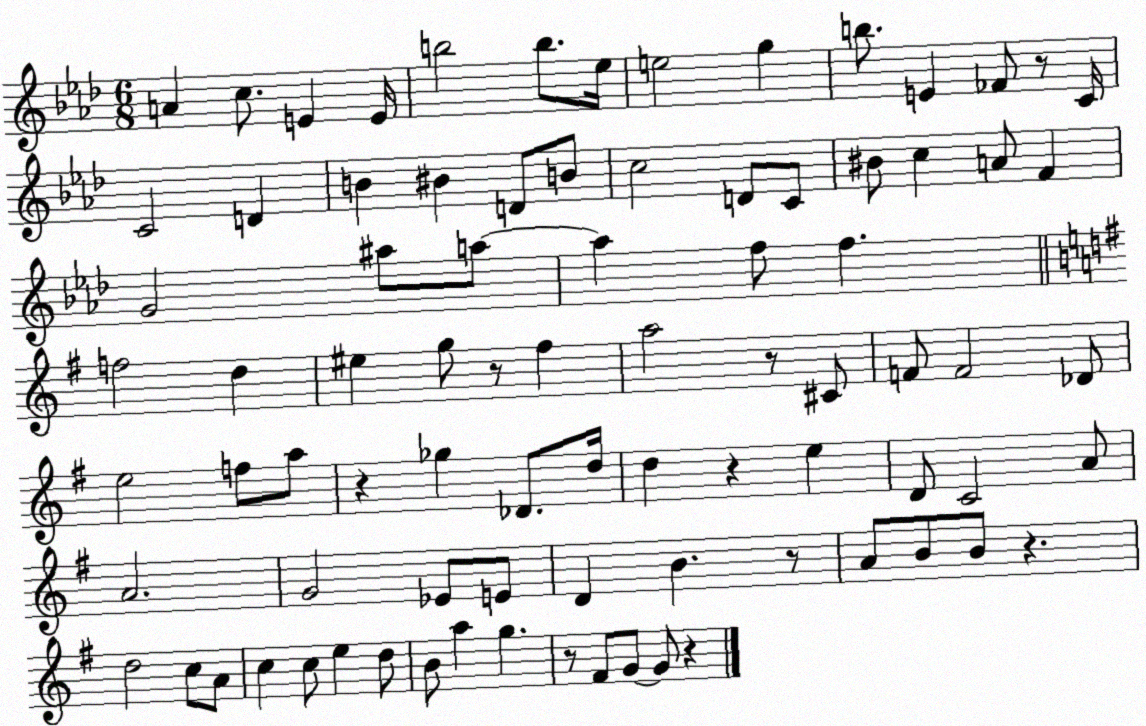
X:1
T:
M:6/8
L:1/8
K:Ab
=A2 c3/2 =E2 =E/2 | =b4 =b3/2 e/2 | =e4 g2 | =b3/2 =E2 _F z C/2 |
C4 =D2 | =B2 ^B2 =D =B | c4 =D C | ^B c2 =A F2 |
G4 ^a =a- | =a2 f f3 ||
K:Em
=f4 d2 | ^e2 g z f2 | a4 z ^C | =F =F4 _D |
e4 =f a | z2 _g2 _D3/2 =d/2 | d2 z2 e2 | D C4 A |
A6 | G4 _E =E | D2 B3 z | A B B z3 |
d4 c A | c2 c e2 d | B a2 g3 | z F G- G z2 |]